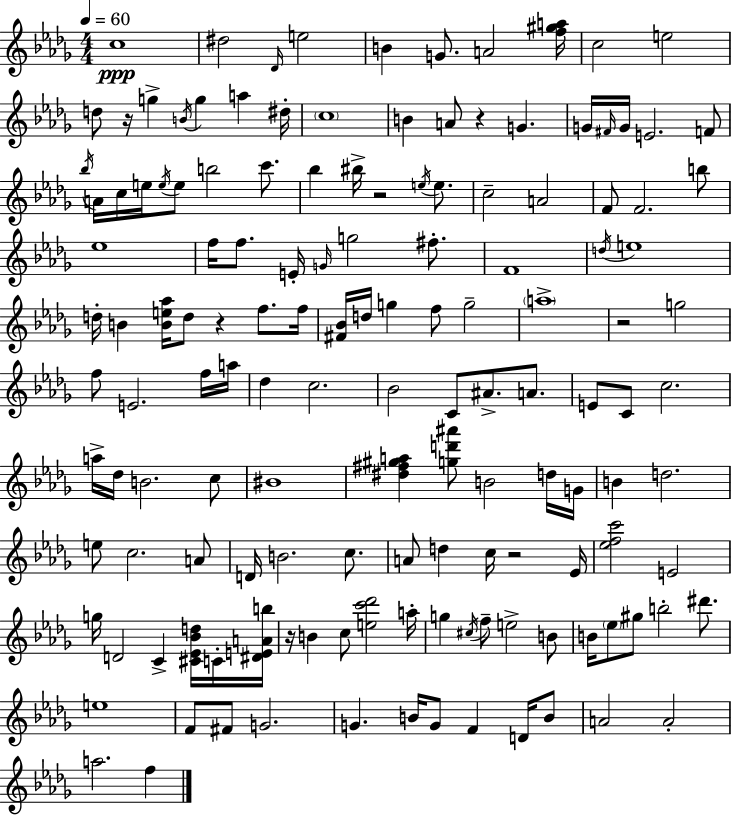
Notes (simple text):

C5/w D#5/h {Db4/s} E5/h B4/q G4/e. A4/h [F5,G#5,A5]/s C5/h E5/h D5/e R/s G5/q {B4/s} G5/q A5/q D#5/s C5/w B4/q A4/e R/q G4/q. G4/s {F#4/s} G4/s E4/h. F4/e {Bb5/s} A4/s C5/s E5/s {E5/s} E5/e B5/h C6/e. Bb5/q B#5/s R/h {E5/s} E5/e. C5/h A4/h F4/e F4/h. B5/e Eb5/w F5/s F5/e. E4/s {G4/s} G5/h F#5/e. F4/w {D5/s} E5/w D5/s B4/q [B4,E5,Ab5]/s D5/e R/q F5/e. F5/s [F#4,Bb4]/s D5/s G5/q F5/e G5/h A5/w R/h G5/h F5/e E4/h. F5/s A5/s Db5/q C5/h. Bb4/h C4/e A#4/e. A4/e. E4/e C4/e C5/h. A5/s Db5/s B4/h. C5/e B#4/w [D#5,F#5,G#5,A5]/q [G5,D6,A#6]/e B4/h D5/s G4/s B4/q D5/h. E5/e C5/h. A4/e D4/s B4/h. C5/e. A4/e D5/q C5/s R/h Eb4/s [Eb5,F5,C6]/h E4/h G5/s D4/h C4/q [C#4,Eb4,Bb4,D5]/s C4/s [D#4,E4,A4,B5]/s R/s B4/q C5/e [E5,C6,Db6]/h A5/s G5/q {C#5/s} F5/e E5/h B4/e B4/s Eb5/e G#5/e B5/h D#6/e. E5/w F4/e F#4/e G4/h. G4/q. B4/s G4/e F4/q D4/s B4/e A4/h A4/h A5/h. F5/q